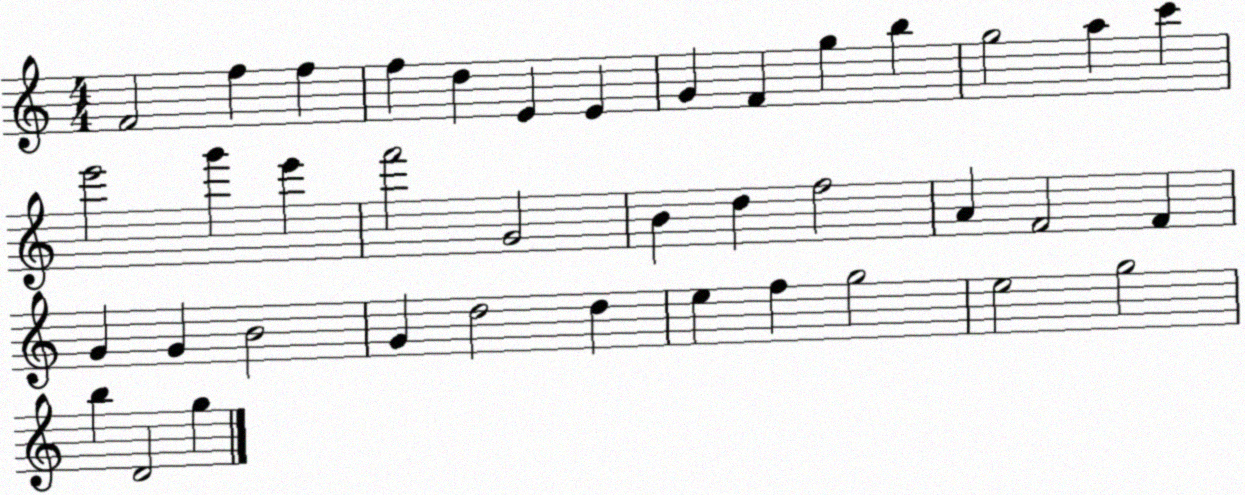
X:1
T:
M:4/4
L:1/8
K:C
F4 f2 f2 | f2 d2 E2 E2 | G2 F2 g2 b2 | g4 a2 c'2 |
e'4 g'2 e'2 | f'4 G4 | B2 d2 f4 | A2 F4 F2 |
G2 G2 B4 | G2 d4 d2 | e2 f2 g4 | e4 g4 |
b2 D4 g2 |]